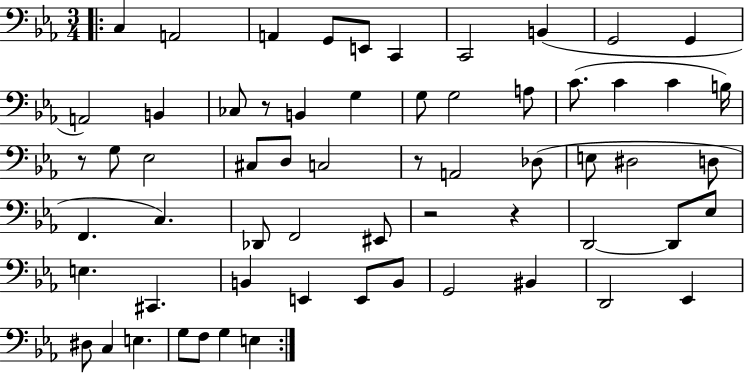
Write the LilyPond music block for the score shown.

{
  \clef bass
  \numericTimeSignature
  \time 3/4
  \key ees \major
  \repeat volta 2 { \bar ".|:" c4 a,2 | a,4 g,8 e,8 c,4 | c,2 b,4( | g,2 g,4 | \break a,2) b,4 | ces8 r8 b,4 g4 | g8 g2 a8 | c'8.( c'4 c'4 b16) | \break r8 g8 ees2 | cis8 d8 c2 | r8 a,2 des8( | e8 dis2 d8 | \break f,4. c4.) | des,8 f,2 eis,8 | r2 r4 | d,2~ d,8 ees8 | \break e4. cis,4. | b,4 e,4 e,8 b,8 | g,2 bis,4 | d,2 ees,4 | \break dis8 c4 e4. | g8 f8 g4 e4 | }
}